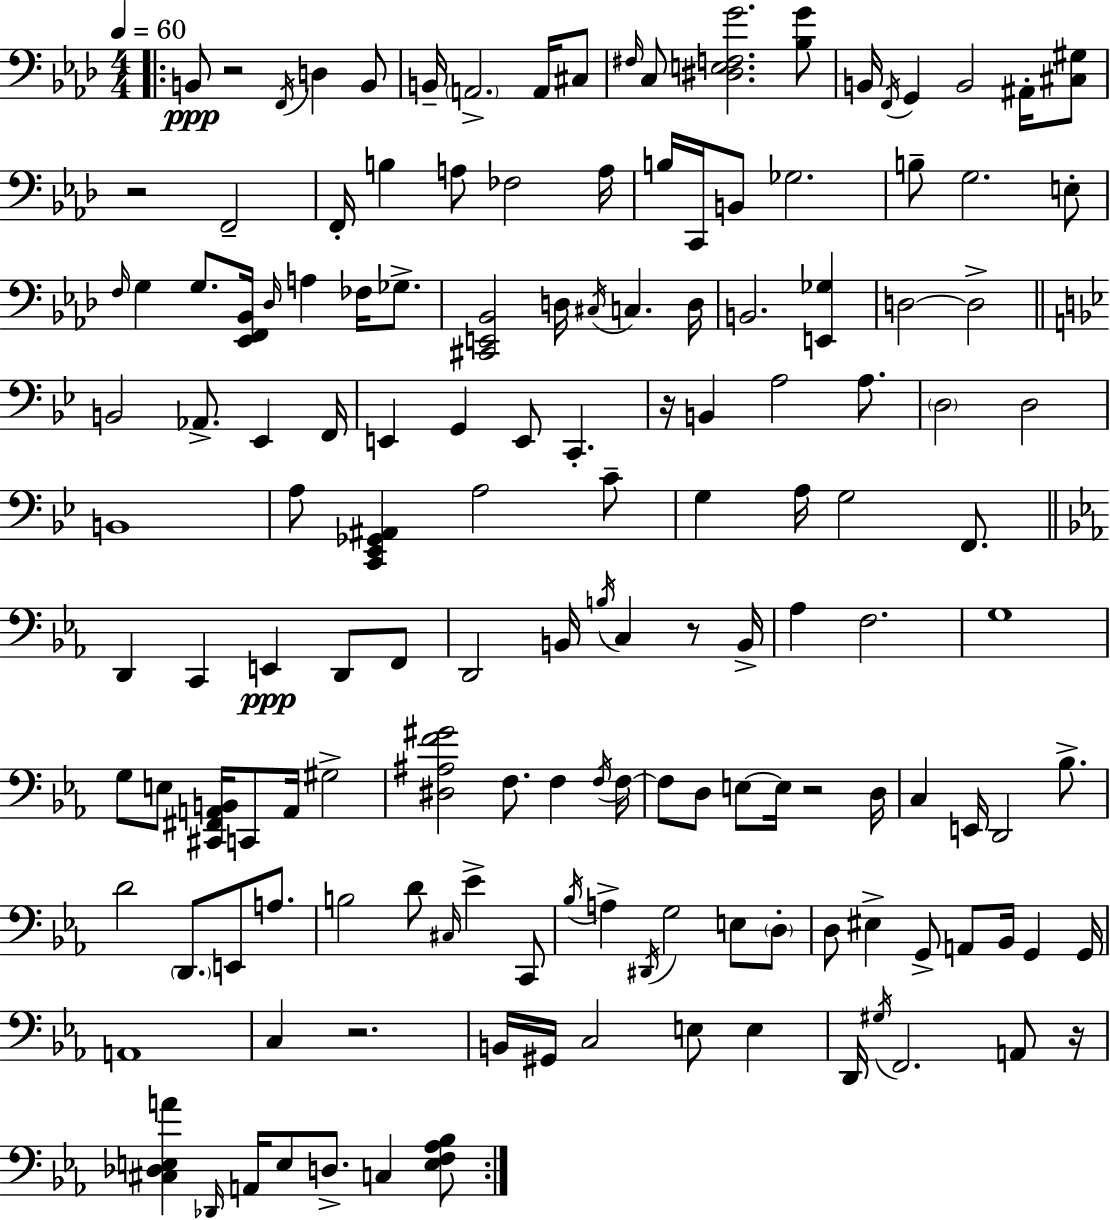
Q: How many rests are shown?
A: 7